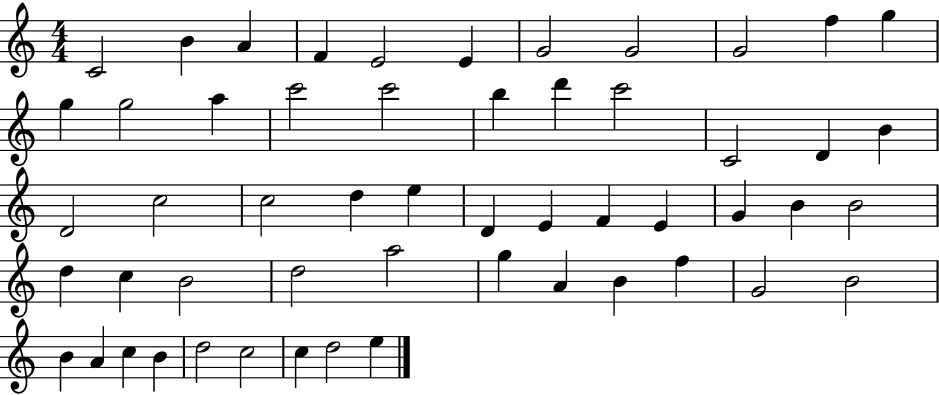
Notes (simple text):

C4/h B4/q A4/q F4/q E4/h E4/q G4/h G4/h G4/h F5/q G5/q G5/q G5/h A5/q C6/h C6/h B5/q D6/q C6/h C4/h D4/q B4/q D4/h C5/h C5/h D5/q E5/q D4/q E4/q F4/q E4/q G4/q B4/q B4/h D5/q C5/q B4/h D5/h A5/h G5/q A4/q B4/q F5/q G4/h B4/h B4/q A4/q C5/q B4/q D5/h C5/h C5/q D5/h E5/q